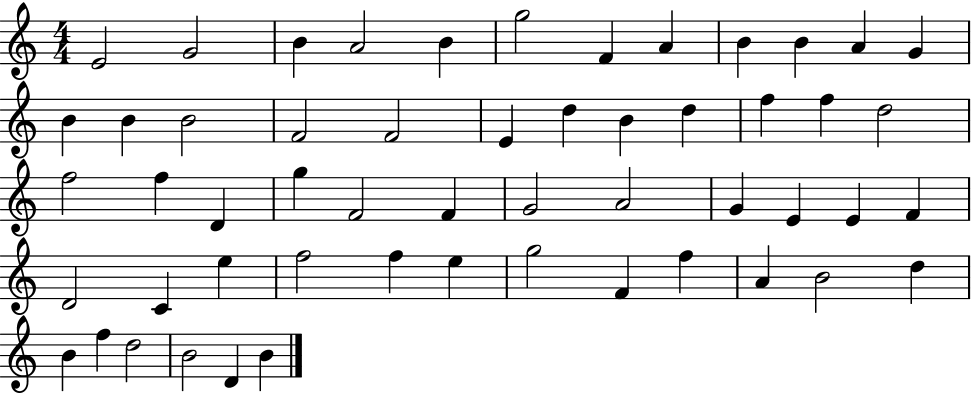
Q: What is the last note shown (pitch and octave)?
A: B4